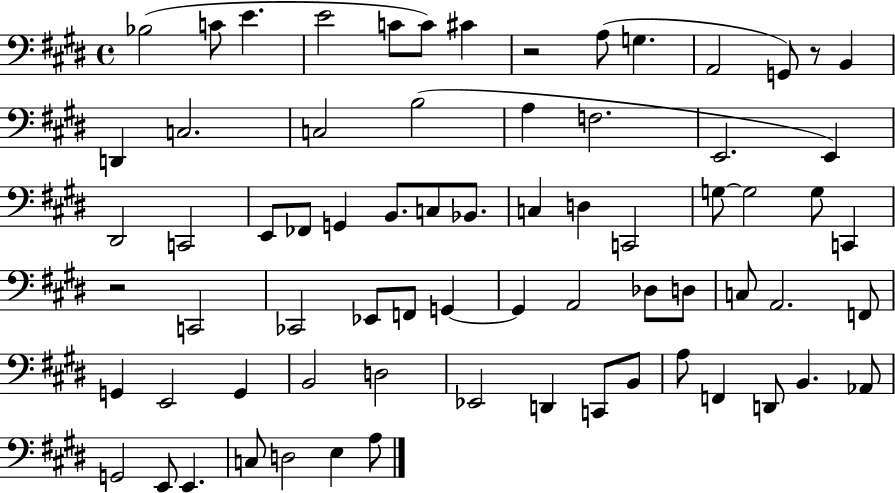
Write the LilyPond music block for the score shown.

{
  \clef bass
  \time 4/4
  \defaultTimeSignature
  \key e \major
  bes2( c'8 e'4. | e'2 c'8 c'8) cis'4 | r2 a8( g4. | a,2 g,8) r8 b,4 | \break d,4 c2. | c2 b2( | a4 f2. | e,2. e,4) | \break dis,2 c,2 | e,8 fes,8 g,4 b,8. c8 bes,8. | c4 d4 c,2 | g8~ g2 g8 c,4 | \break r2 c,2 | ces,2 ees,8 f,8 g,4~ | g,4 a,2 des8 d8 | c8 a,2. f,8 | \break g,4 e,2 g,4 | b,2 d2 | ees,2 d,4 c,8 b,8 | a8 f,4 d,8 b,4. aes,8 | \break g,2 e,8 e,4. | c8 d2 e4 a8 | \bar "|."
}